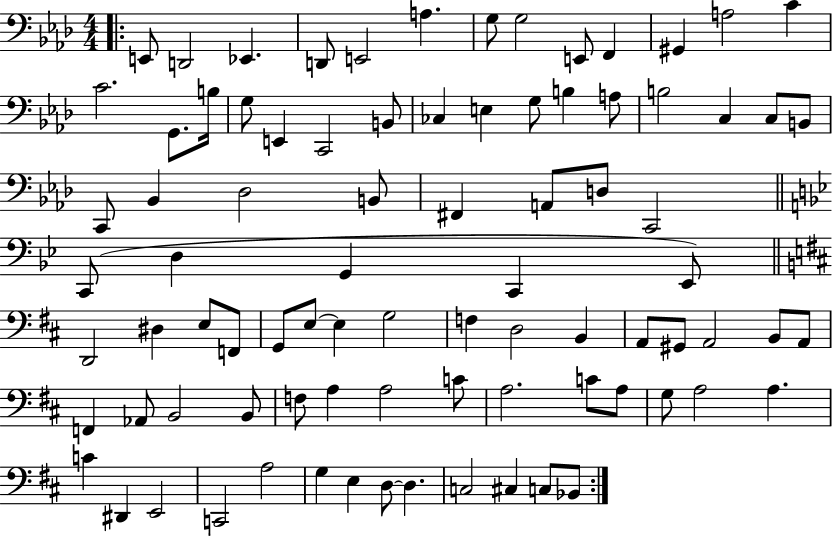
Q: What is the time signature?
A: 4/4